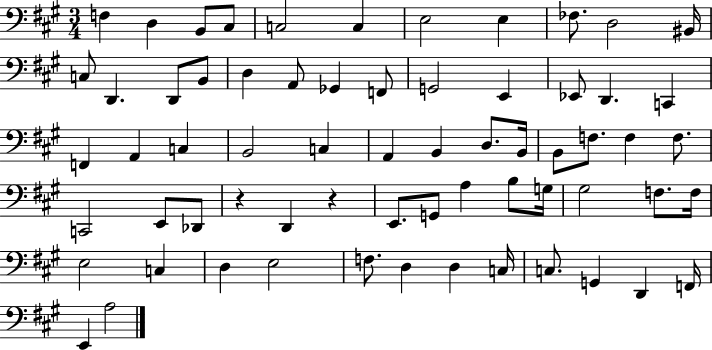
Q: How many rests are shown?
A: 2